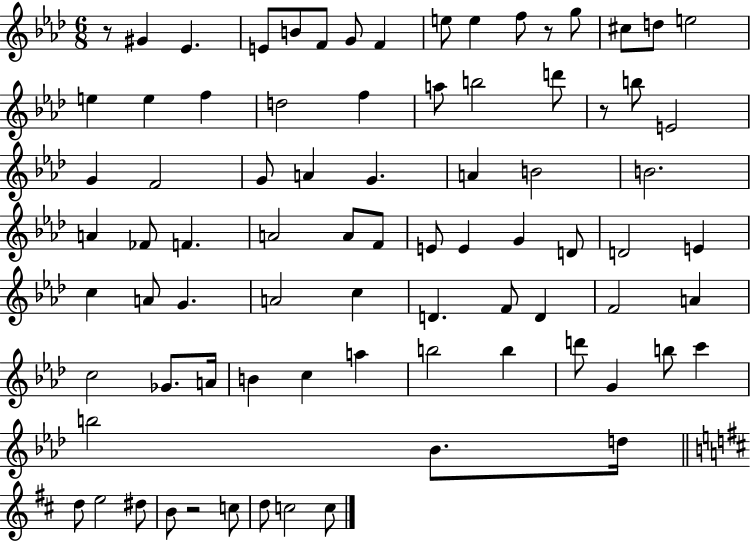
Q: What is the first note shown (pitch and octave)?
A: G#4